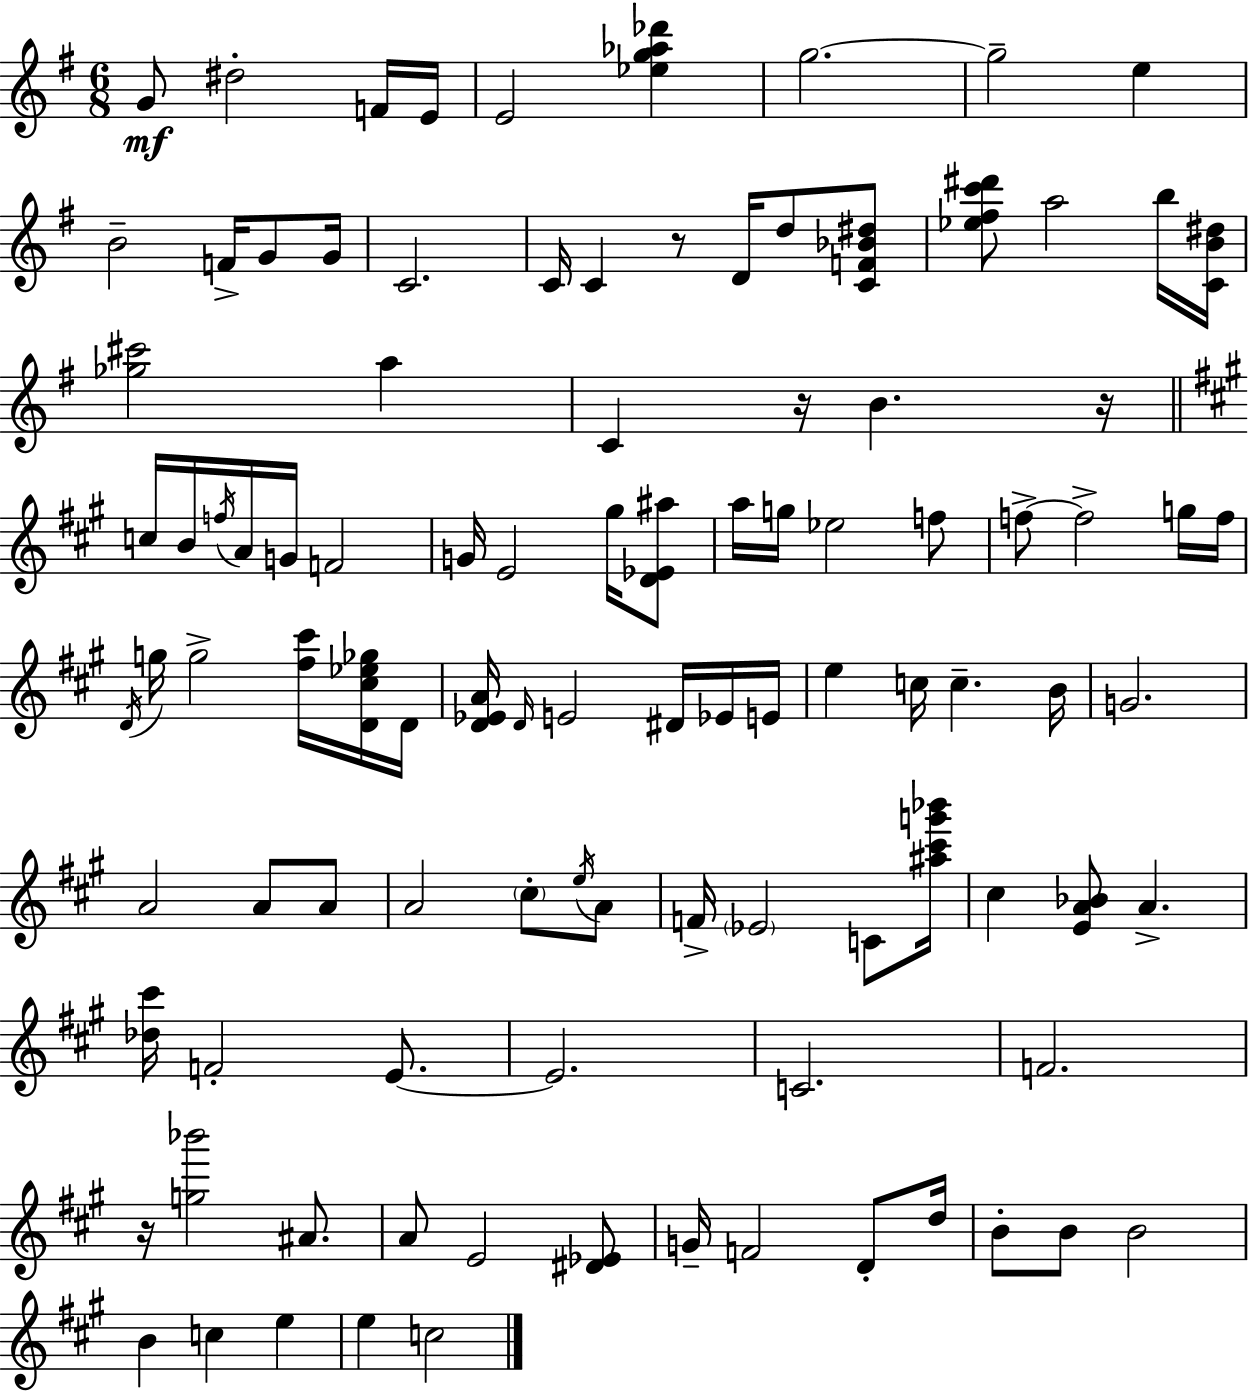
{
  \clef treble
  \numericTimeSignature
  \time 6/8
  \key g \major
  g'8\mf dis''2-. f'16 e'16 | e'2 <ees'' g'' aes'' des'''>4 | g''2.~ | g''2-- e''4 | \break b'2-- f'16-> g'8 g'16 | c'2. | c'16 c'4 r8 d'16 d''8 <c' f' bes' dis''>8 | <ees'' fis'' c''' dis'''>8 a''2 b''16 <c' b' dis''>16 | \break <ges'' cis'''>2 a''4 | c'4 r16 b'4. r16 | \bar "||" \break \key a \major c''16 b'16 \acciaccatura { f''16 } a'16 g'16 f'2 | g'16 e'2 gis''16 <d' ees' ais''>8 | a''16 g''16 ees''2 f''8 | f''8->~ f''2-> g''16 f''16 | \break \acciaccatura { d'16 } g''16 g''2-> <fis'' cis'''>16 <d' cis'' ees'' ges''>16 d'16 | <d' ees' a'>16 \grace { d'16 } e'2 dis'16 ees'16 e'16 | e''4 c''16 c''4.-- b'16 | g'2. | \break a'2 a'8 a'8 | a'2 \parenthesize cis''8-. \acciaccatura { e''16 } a'8 | f'16-> \parenthesize ees'2 c'8 <ais'' cis''' g''' bes'''>16 | cis''4 <e' a' bes'>8 a'4.-> | \break <des'' cis'''>16 f'2-. e'8.~ | e'2. | c'2. | f'2. | \break r16 <g'' bes'''>2 ais'8. | a'8 e'2 <dis' ees'>8 | g'16-- f'2 d'8-. d''16 | b'8-. b'8 b'2 | \break b'4 c''4 e''4 | e''4 c''2 | \bar "|."
}